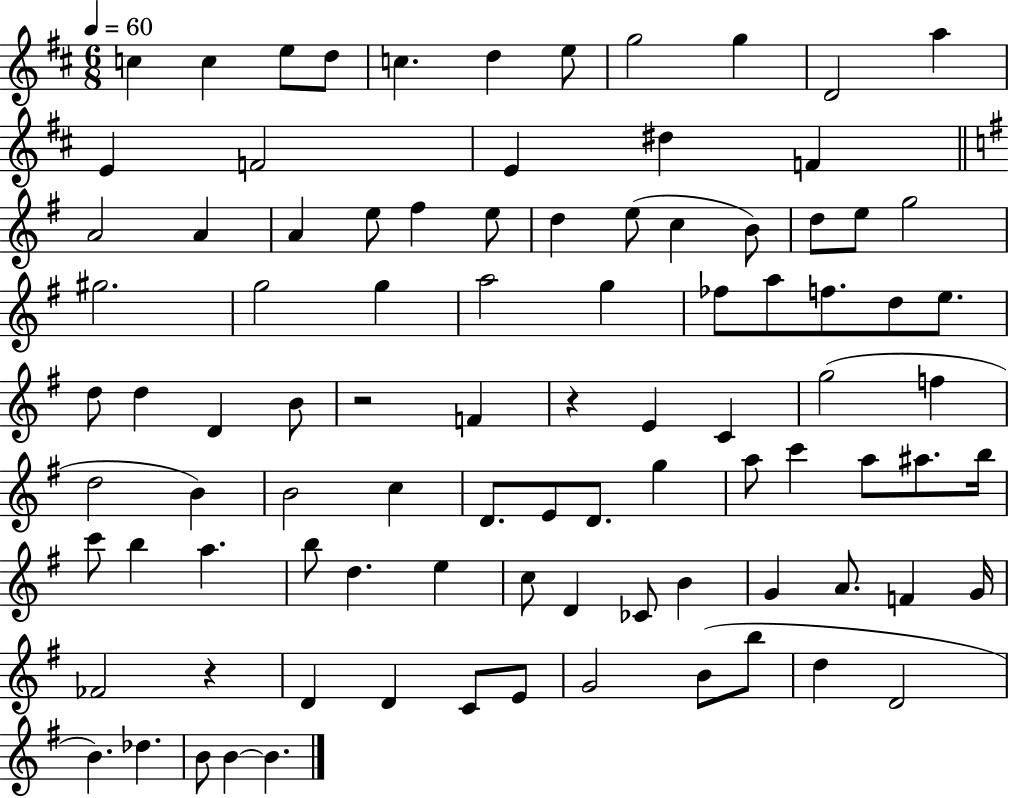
C5/q C5/q E5/e D5/e C5/q. D5/q E5/e G5/h G5/q D4/h A5/q E4/q F4/h E4/q D#5/q F4/q A4/h A4/q A4/q E5/e F#5/q E5/e D5/q E5/e C5/q B4/e D5/e E5/e G5/h G#5/h. G5/h G5/q A5/h G5/q Fb5/e A5/e F5/e. D5/e E5/e. D5/e D5/q D4/q B4/e R/h F4/q R/q E4/q C4/q G5/h F5/q D5/h B4/q B4/h C5/q D4/e. E4/e D4/e. G5/q A5/e C6/q A5/e A#5/e. B5/s C6/e B5/q A5/q. B5/e D5/q. E5/q C5/e D4/q Cb4/e B4/q G4/q A4/e. F4/q G4/s Fb4/h R/q D4/q D4/q C4/e E4/e G4/h B4/e B5/e D5/q D4/h B4/q. Db5/q. B4/e B4/q B4/q.